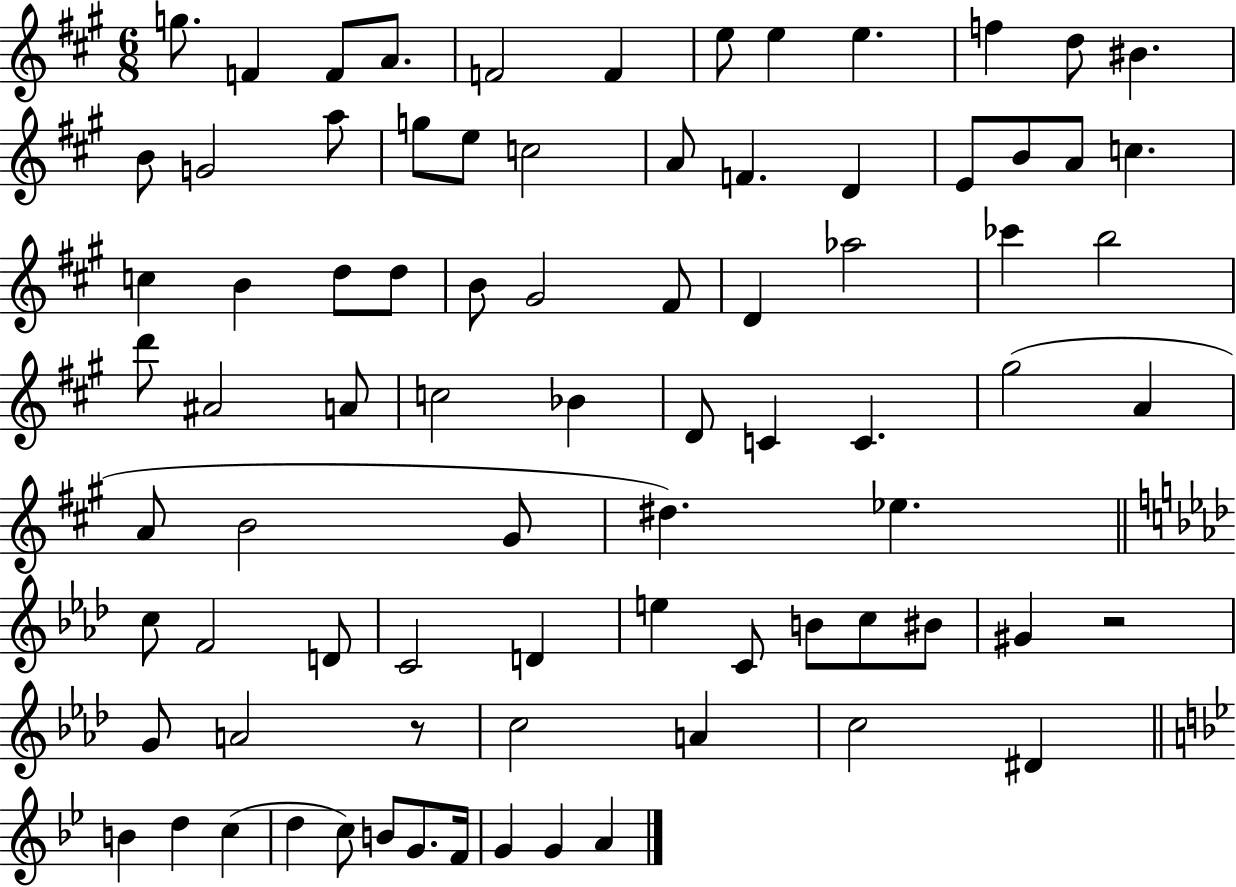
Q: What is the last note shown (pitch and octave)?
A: A4